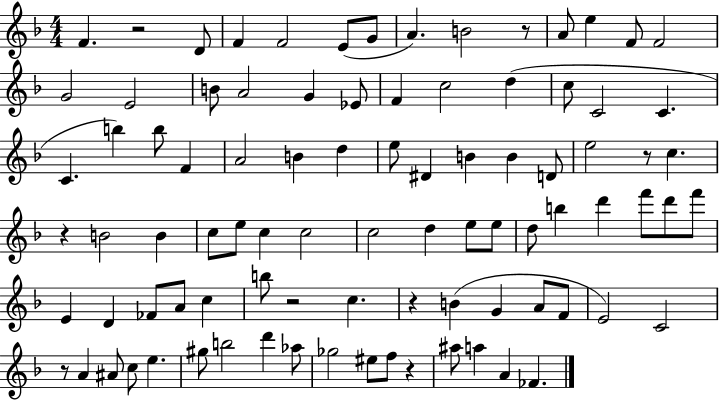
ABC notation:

X:1
T:
M:4/4
L:1/8
K:F
F3 z4 D | F2 F4 (E G | A3) =B4 z | A e2 F F4 |
G4 E4 | =B A4 G2 _E | F2 c4 (d2 | c C4 C3 |
C3 =b2) =b F2 | A4 =B2 d2 | e ^D2 =B2 =B2 =D | e4 z c3 |
z2 =B4 =B2 | c e c2 c4 | c4 d2 e e | d =b2 d'2 f' d' f' |
E2 D2 _F A c2 | =b z4 c3 | z2 (=B2 G2 A F | E4) C4 |
z A2 ^A c e3 | ^g =b4 d'2 _a | _g4 ^e f z2 | ^a =a2 =A2 _F3 |]